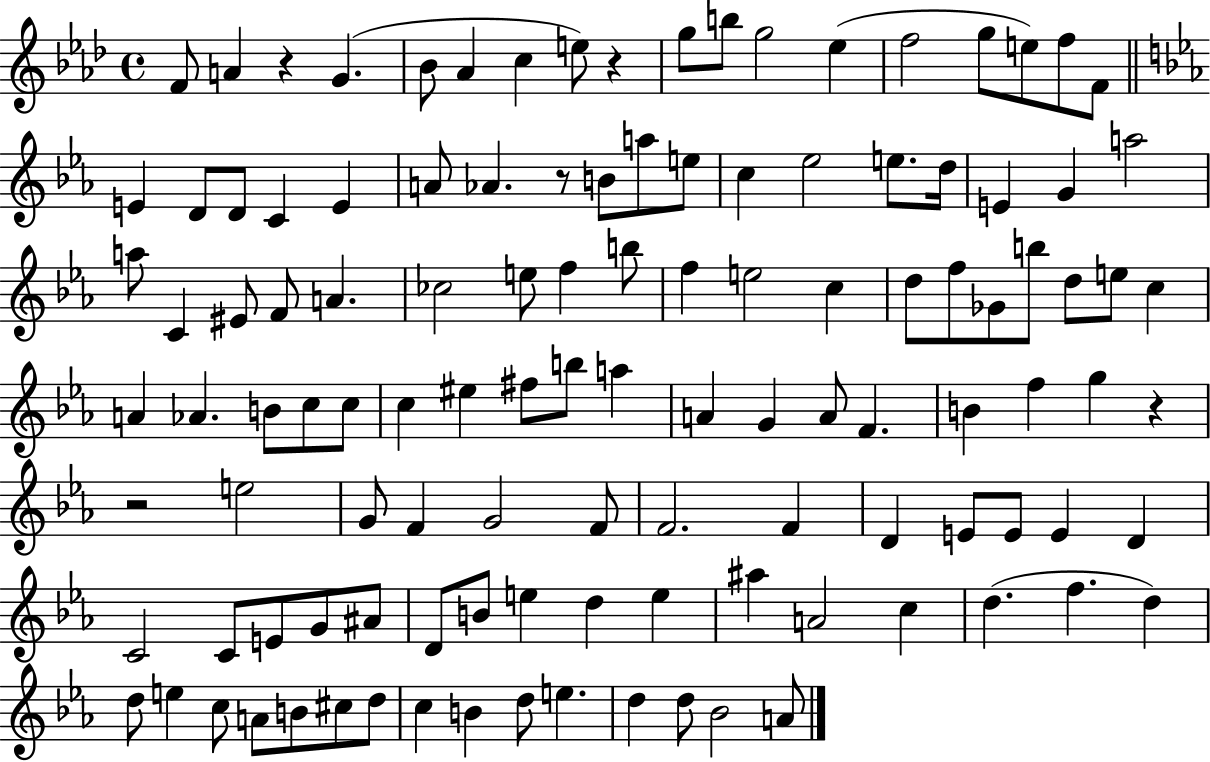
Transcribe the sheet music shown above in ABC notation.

X:1
T:
M:C
L:1/8
K:Ab
F =A2 z2 (G3 | B A2 c2 =e) z2 | g =b g4 (e2 | f4 g =e) f F ||
K:Eb
=E2 D D C2 =E2 | =A _A3 z =B =a =e | c2 e4 =e3/2 d/2 | =E2 G2 =a4 |
=a C2 ^E F =A3 | _c4 =e f2 =b | f2 =e4 c2 | d f _G =b d =e c2 |
=A2 _A3 =B c c | c2 ^e2 ^f =b =a2 | =A2 G2 =A F3 | =B2 f2 g2 z2 |
z4 =e4 | G F2 G4 F | F6 F2 | D2 =E =E =E2 D2 |
C4 C =E G ^A | D =B =e2 d2 =e2 | ^a2 =A4 c2 | (d3 f3 d2) |
d =e2 c =A =B ^c d | c2 =B2 d =e3 | d2 d B4 =A |]